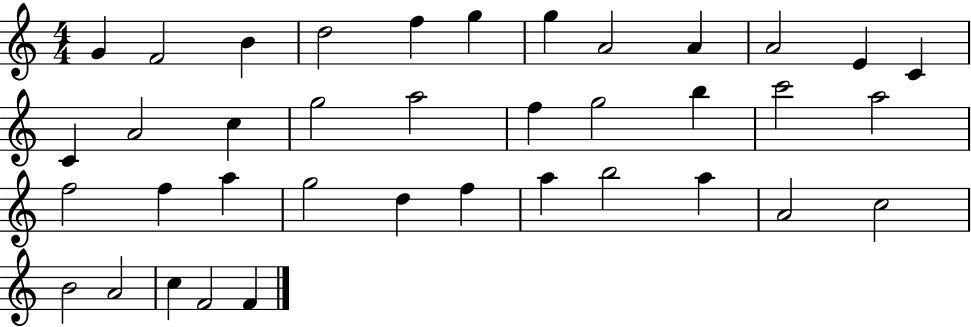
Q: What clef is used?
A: treble